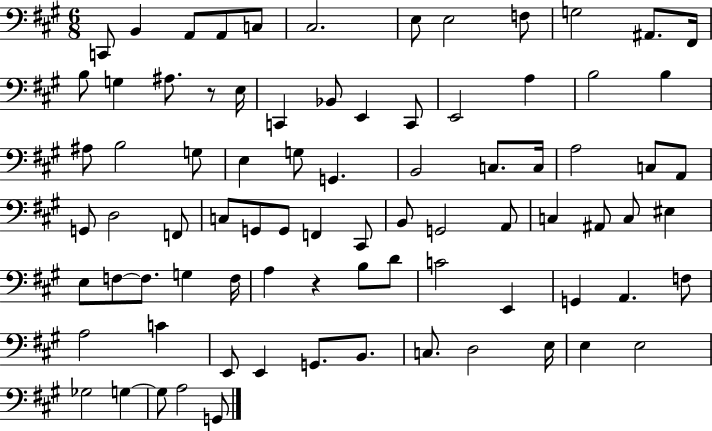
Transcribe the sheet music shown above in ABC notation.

X:1
T:
M:6/8
L:1/8
K:A clef=bass
=C,, B,,2 A,, A,, =C, | C,6 | E, E,4 =F, | =G,4 ^A,,3/2 F,,/2 |
B, =G,2 ^A,3/2 z E,/2 | =C,,2 _B,, E,,2 =C,, | E,,4 A,2 | B,4 B,2 |
^A, B,4 =G, | E,2 =G, =G,,3 | B,,4 =C,3/2 =C,/2 | A,4 =C, A,, |
=G,, D,4 =F,, | =C, =G,, =G,, =F,,2 ^C,, | B,, =G,,4 A,, | =C,2 ^A,, =C, ^E,2 |
E, =F,- =F,3/2 =G,2 =F,/2 | A,2 z2 B, D | =C4 E,,2 | =G,,2 A,,3 =F, |
A,4 =C2 | E,, E,,2 =G,,3/2 B,,3/2 | =C,3/2 D,4 E,/2 | E,2 E,4 |
_G,4 =G,2- | =G, A,4 =G,, |]